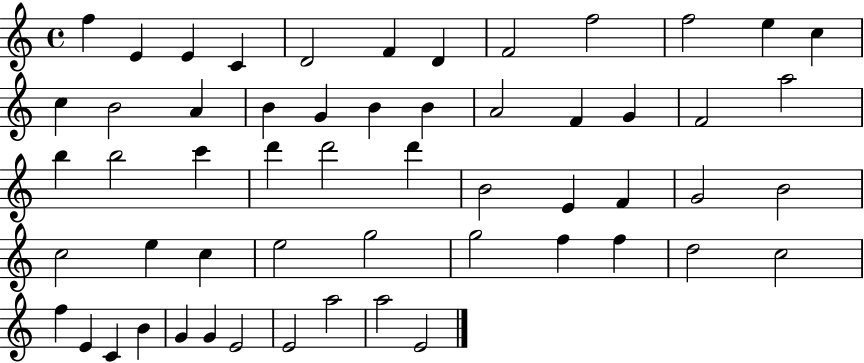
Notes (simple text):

F5/q E4/q E4/q C4/q D4/h F4/q D4/q F4/h F5/h F5/h E5/q C5/q C5/q B4/h A4/q B4/q G4/q B4/q B4/q A4/h F4/q G4/q F4/h A5/h B5/q B5/h C6/q D6/q D6/h D6/q B4/h E4/q F4/q G4/h B4/h C5/h E5/q C5/q E5/h G5/h G5/h F5/q F5/q D5/h C5/h F5/q E4/q C4/q B4/q G4/q G4/q E4/h E4/h A5/h A5/h E4/h